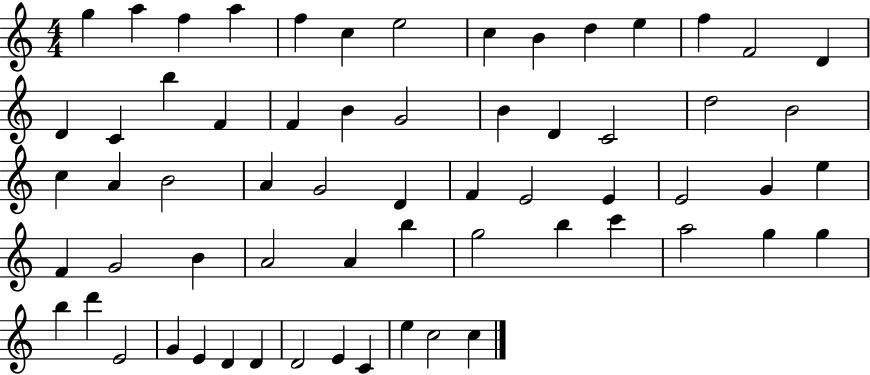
{
  \clef treble
  \numericTimeSignature
  \time 4/4
  \key c \major
  g''4 a''4 f''4 a''4 | f''4 c''4 e''2 | c''4 b'4 d''4 e''4 | f''4 f'2 d'4 | \break d'4 c'4 b''4 f'4 | f'4 b'4 g'2 | b'4 d'4 c'2 | d''2 b'2 | \break c''4 a'4 b'2 | a'4 g'2 d'4 | f'4 e'2 e'4 | e'2 g'4 e''4 | \break f'4 g'2 b'4 | a'2 a'4 b''4 | g''2 b''4 c'''4 | a''2 g''4 g''4 | \break b''4 d'''4 e'2 | g'4 e'4 d'4 d'4 | d'2 e'4 c'4 | e''4 c''2 c''4 | \break \bar "|."
}